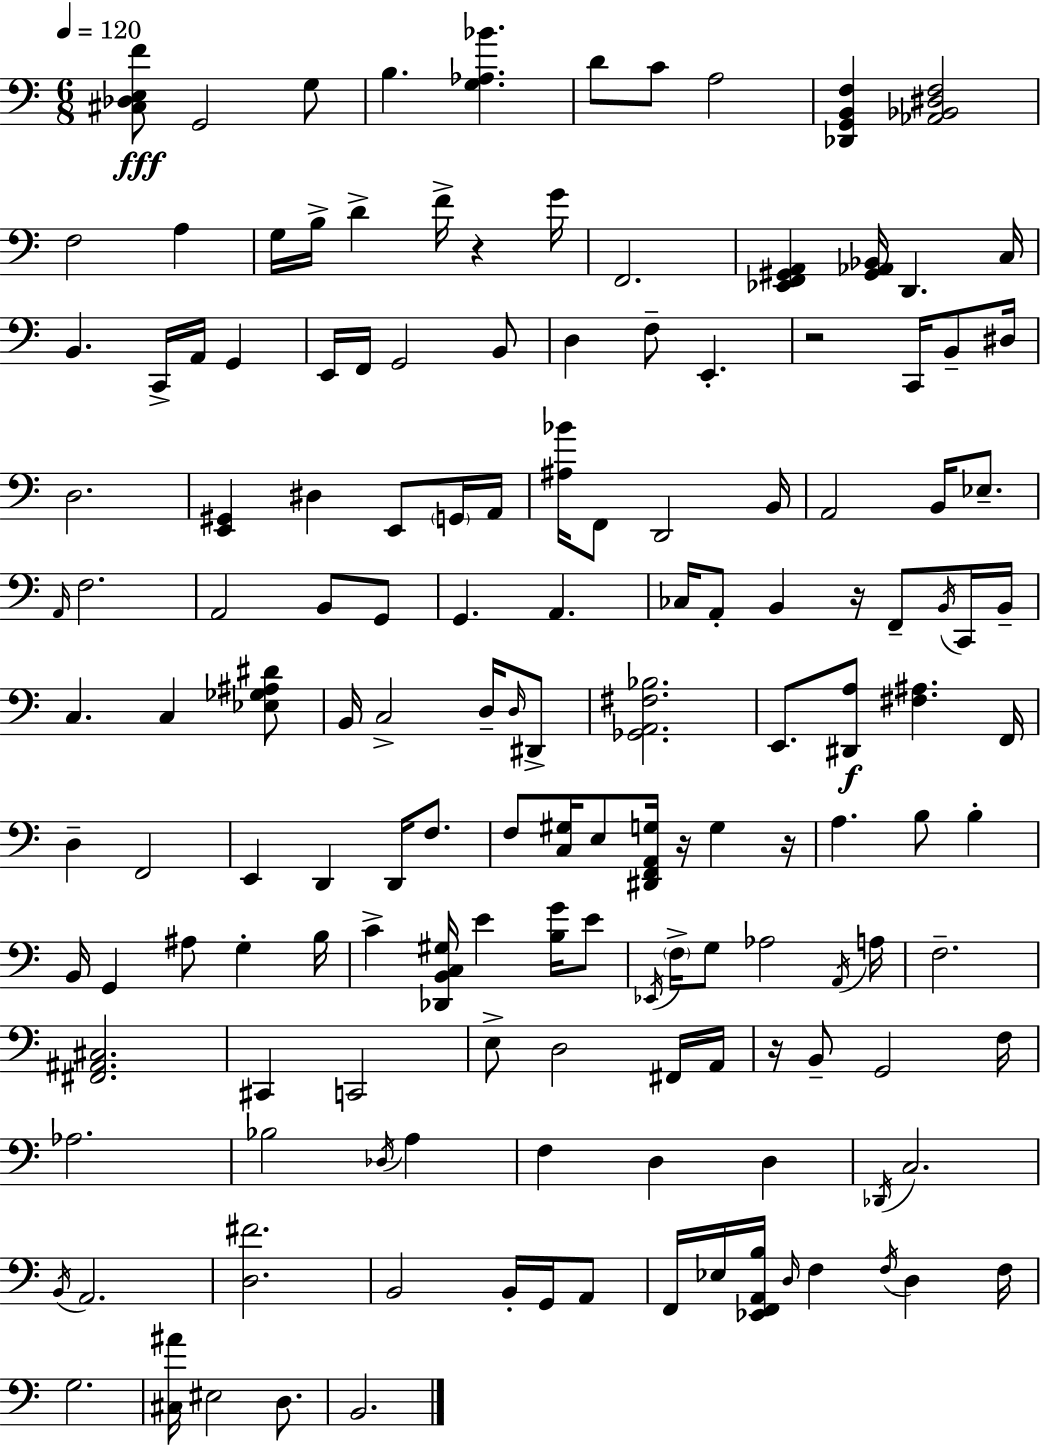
X:1
T:
M:6/8
L:1/8
Q:1/4=120
K:C clef=bass
!fff![^C,_D,E,F] G,,4 G, | B,3 [G,_A,_B]3 | D C A,4 | [_D,,G,,B,,F,]2 [_A,,_B,,^D,F,]4 |
F,4 A,2 | G,/2 !accent!B,/2 !accent!D2 !accent!F/2 z2 G/2 | F,,6 | [_E,,F,,^G,,A,,]2 [^G,,_A,,_B,,]/2 D,,3 C,/2 |
B,,3 !accent!C,,/2 A,,/2 G,,2 | E,,/2 F,,/2 G,,4 B,, | D,2 !tenuto!F, .E,,3 | z4 C,,/2 !tenuto!B,, ^D,/2 |
D,6 | [E,,^G,,]2 ^D,2 E,, =G,,/2 A,,/2 | [^A,_B]/2 F,, D,,4 =B,,/2 | A,,4 B,,/2 !tenuto!_E,3/2 |
{A,,/2} F,6 | A,,4 B,, G,, | G,,3 A,,3 | _C,/2 .A,, B,,2 z/2 !tenuto!F,, {/B,,/2} =C,,/2 !tenuto!B,,/2 |
C,3 C,2 [_E,_G,^A,^D] | B,,/2 !accent!C,4 !tenuto!D,/2 {D,/2} !accent!^D,, | [_G,,A,,^F,_B,]6 | E,,3/2 !f![^D,,A,] [^F,^A,]3 =F,,/2 |
!tenuto!D,2 F,,4 | E,,2 D,,2 D,,/2 F,3/2 | F, [C,^G,]/2 E, [^D,,F,,A,,=G,]/2 z/2 =G,2 z/2 | A,3 B, .B,2 |
B,,/2 G,,2 ^A, .G,2 B,/2 | !accent!C2 [_D,,B,,C,^G,]/2 E2 [B,=G]/2 E | {/_E,,/2} !accent!F,/2 G, _A,4 {/=A,,/2} =A,/2 | !tenuto!F,6 |
[^F,,^A,,^C,]6 | ^C,,2 =C,,4 | !accent!E, D,4 ^F,,/2 A,,/2 | z/2 !tenuto!B,, G,,4 F,/2 |
_A,6 | _B,4 {/_D,/2} A,2 | F,2 D,2 D,2 | {/_D,,/2} C,6 |
{/B,,/2} A,,6 | [D,^F]6 | B,,4 .B,,/2 G,,/2 A,, | F,,/2 _E,/2 [_E,,F,,A,,B,]/2 {D,/2} F,2 {/F,/2} D,2 F,/2 |
G,6 | [^C,^A]/2 ^E,4 D,3/2 | B,,6 |]